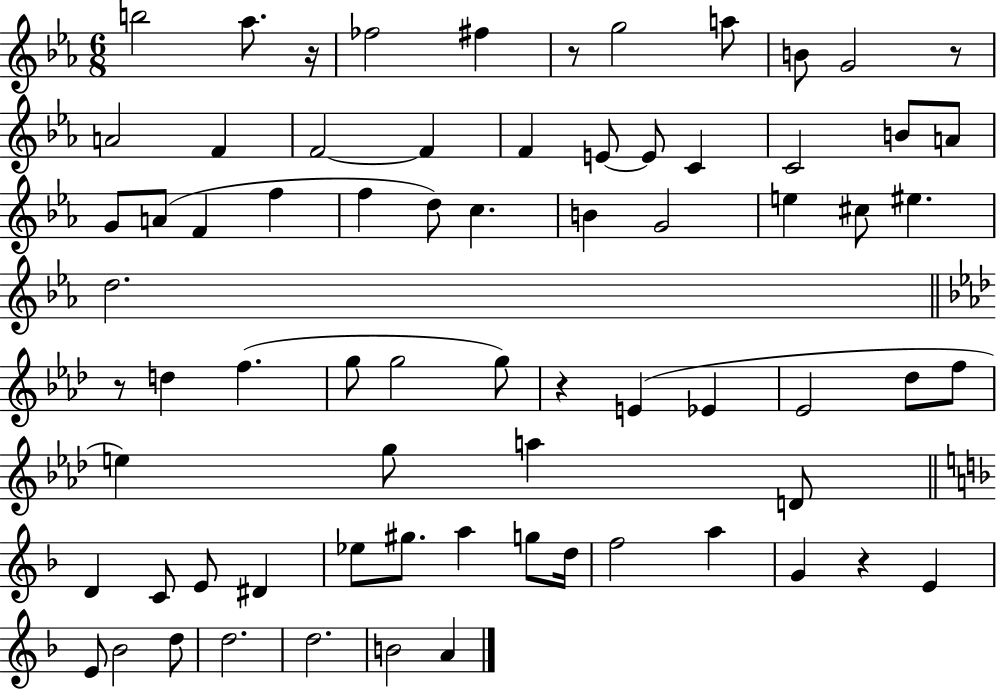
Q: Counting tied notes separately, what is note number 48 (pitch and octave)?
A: C4